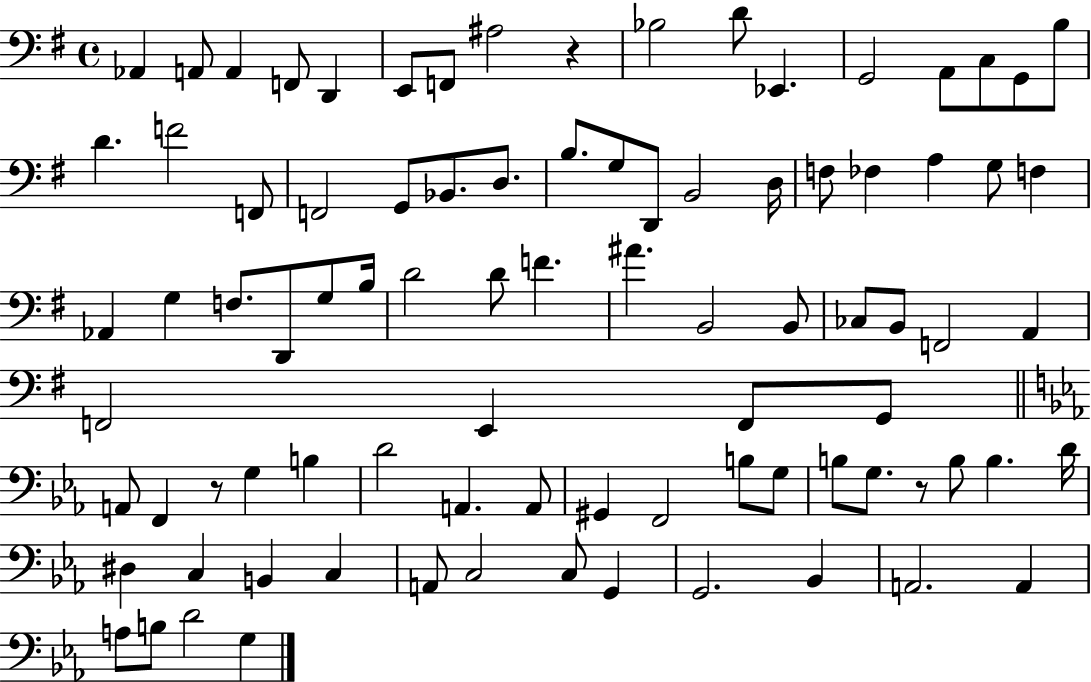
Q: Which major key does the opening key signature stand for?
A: G major